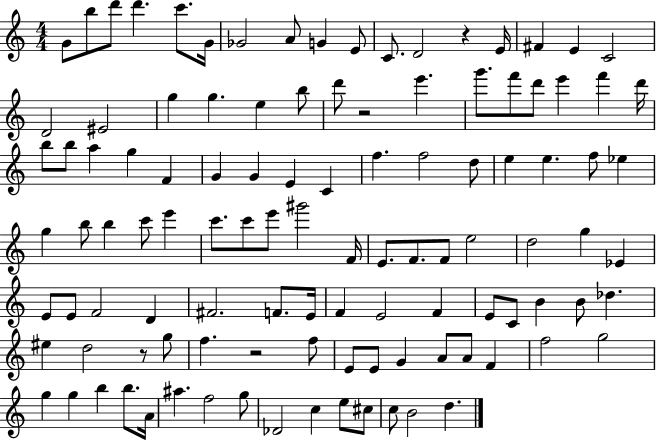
{
  \clef treble
  \numericTimeSignature
  \time 4/4
  \key c \major
  g'8 b''8 d'''8 d'''4. c'''8. g'16 | ges'2 a'8 g'4 e'8 | c'8. d'2 r4 e'16 | fis'4 e'4 c'2 | \break d'2 eis'2 | g''4 g''4. e''4 b''8 | d'''8 r2 e'''4. | g'''8. f'''8 d'''8 e'''4 f'''4 d'''16 | \break b''8 b''8 a''4 g''4 f'4 | g'4 g'4 e'4 c'4 | f''4. f''2 d''8 | e''4 e''4. f''8 ees''4 | \break g''4 b''8 b''4 c'''8 e'''4 | c'''8. c'''8 e'''8 gis'''2 f'16 | e'8. f'8. f'8 e''2 | d''2 g''4 ees'4 | \break e'8 e'8 f'2 d'4 | fis'2. f'8. e'16 | f'4 e'2 f'4 | e'8 c'8 b'4 b'8 des''4. | \break eis''4 d''2 r8 g''8 | f''4. r2 f''8 | e'8 e'8 g'4 a'8 a'8 f'4 | f''2 g''2 | \break g''4 g''4 b''4 b''8. a'16 | ais''4. f''2 g''8 | des'2 c''4 e''8 cis''8 | c''8 b'2 d''4. | \break \bar "|."
}